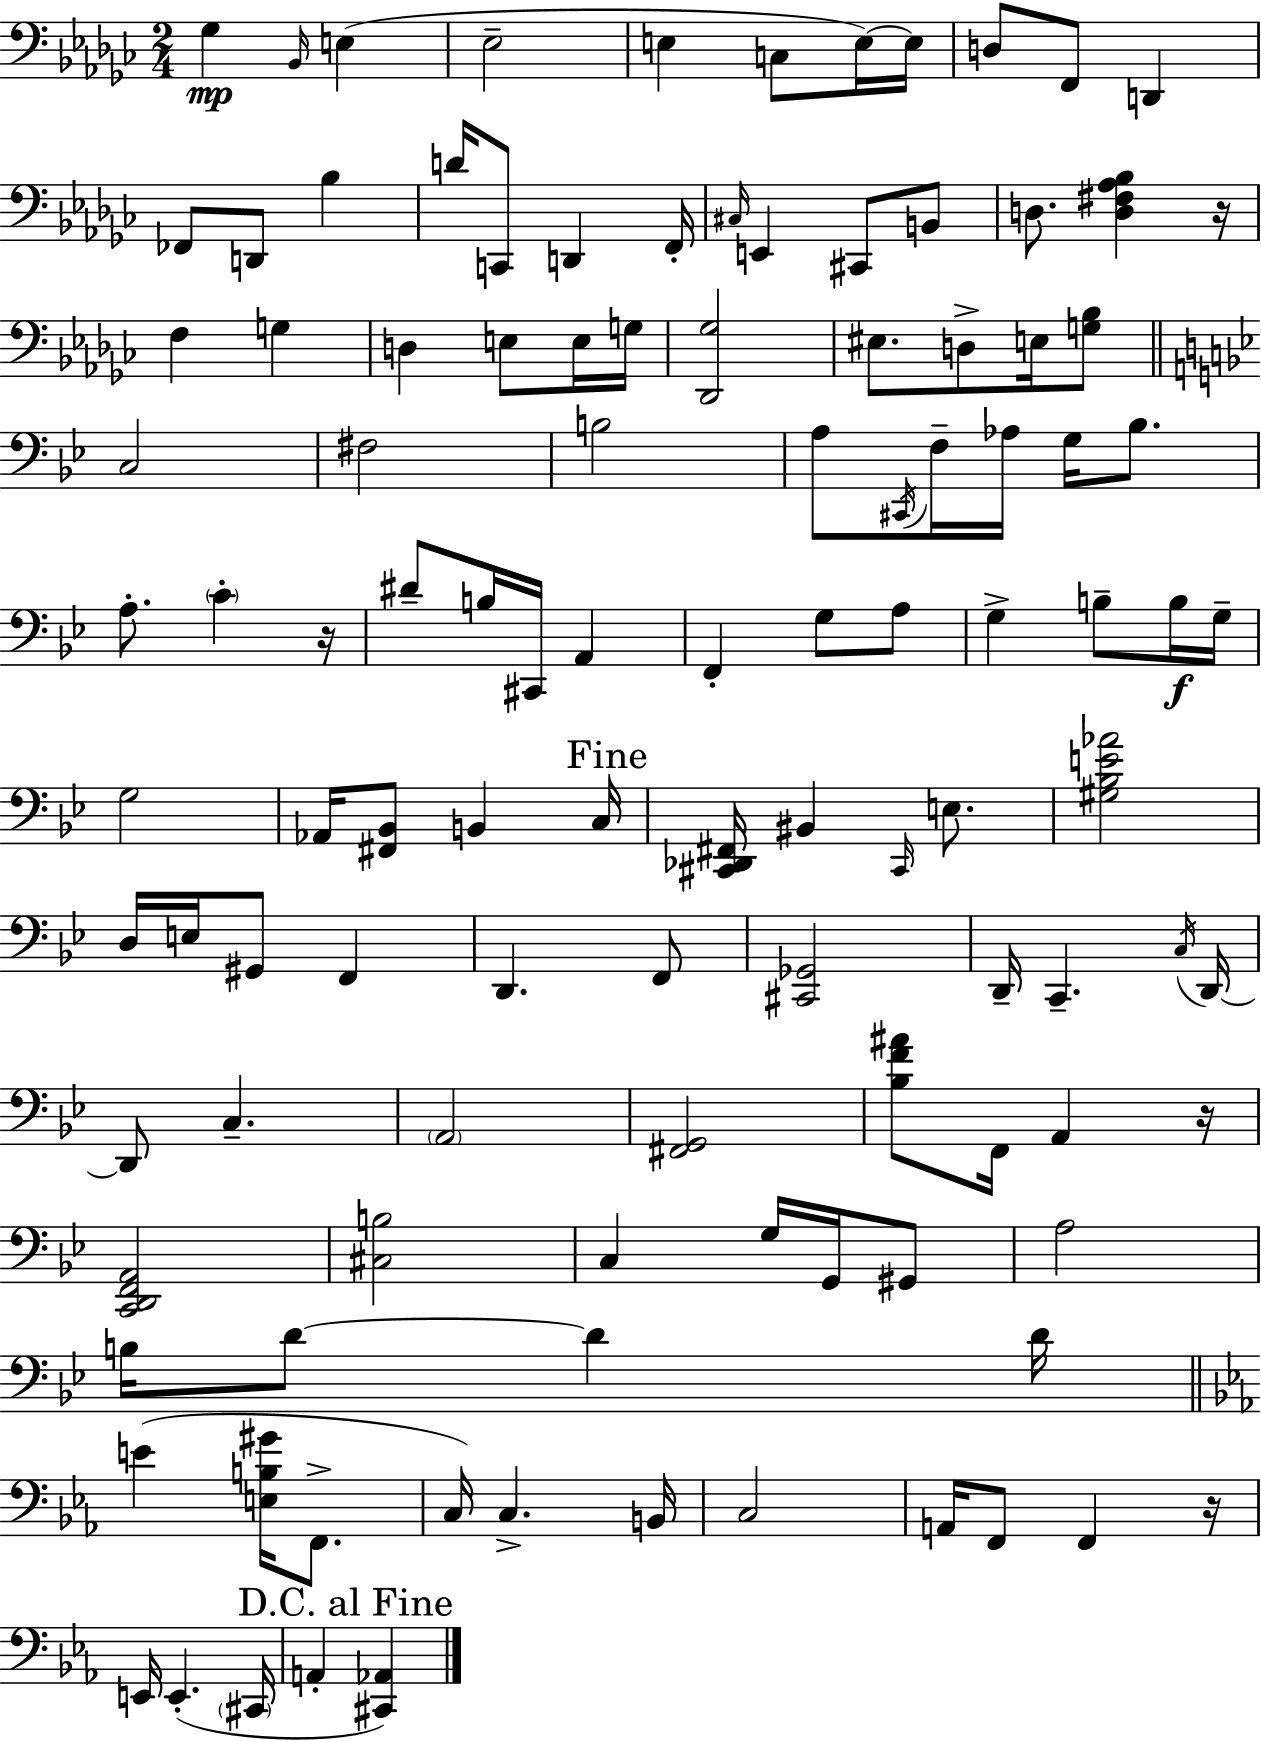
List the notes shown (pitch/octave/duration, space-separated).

Gb3/q {Bb2/s} E3/q Eb3/h E3/q C3/e E3/s E3/s D3/e F2/e D2/q Fb2/e D2/e Bb3/q D4/s C2/e D2/q F2/s {C#3/s} E2/q C#2/e B2/e D3/e. [D3,F#3,Ab3,Bb3]/q R/s F3/q G3/q D3/q E3/e E3/s G3/s [Db2,Gb3]/h E#3/e. D3/e E3/s [G3,Bb3]/e C3/h F#3/h B3/h A3/e {C#2/s} F3/s Ab3/s G3/s Bb3/e. A3/e. C4/q R/s D#4/e B3/s C#2/s A2/q F2/q G3/e A3/e G3/q B3/e B3/s G3/s G3/h Ab2/s [F#2,Bb2]/e B2/q C3/s [C#2,Db2,F#2]/s B#2/q {C#2/s} E3/e. [G#3,Bb3,E4,Ab4]/h D3/s E3/s G#2/e F2/q D2/q. F2/e [C#2,Gb2]/h D2/s C2/q. {C3/s} D2/s D2/e C3/q. A2/h [F#2,G2]/h [Bb3,F4,A#4]/e F2/s A2/q R/s [C2,D2,F2,A2]/h [C#3,B3]/h C3/q G3/s G2/s G#2/e A3/h B3/s D4/e D4/q D4/s E4/q [E3,B3,G#4]/s F2/e. C3/s C3/q. B2/s C3/h A2/s F2/e F2/q R/s E2/s E2/q. C#2/s A2/q [C#2,Ab2]/q